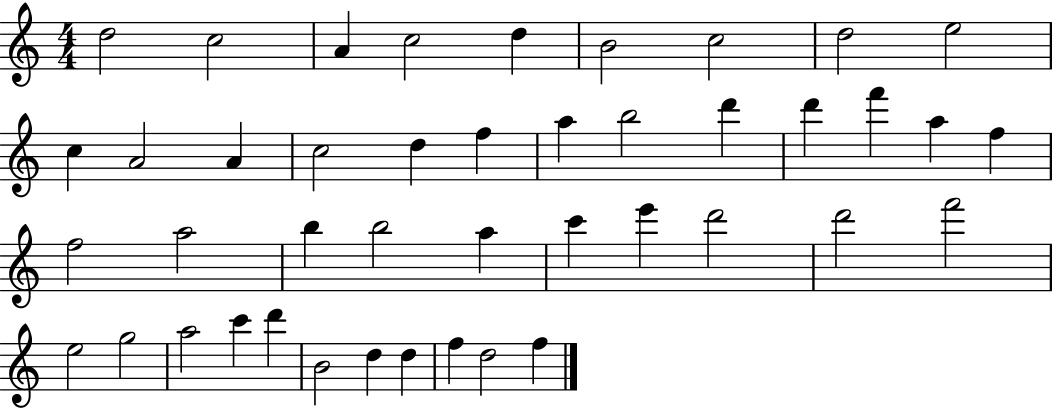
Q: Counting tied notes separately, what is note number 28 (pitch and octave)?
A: C6